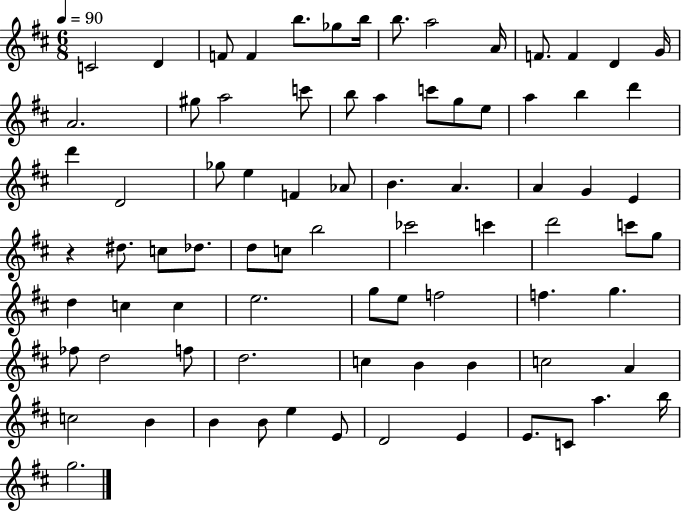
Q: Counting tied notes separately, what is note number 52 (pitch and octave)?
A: E5